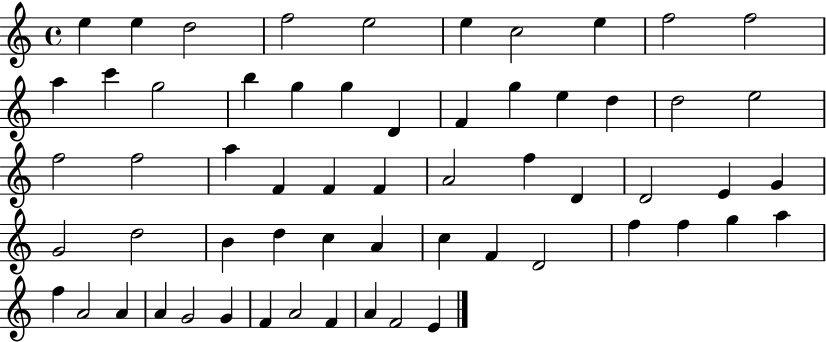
{
  \clef treble
  \time 4/4
  \defaultTimeSignature
  \key c \major
  e''4 e''4 d''2 | f''2 e''2 | e''4 c''2 e''4 | f''2 f''2 | \break a''4 c'''4 g''2 | b''4 g''4 g''4 d'4 | f'4 g''4 e''4 d''4 | d''2 e''2 | \break f''2 f''2 | a''4 f'4 f'4 f'4 | a'2 f''4 d'4 | d'2 e'4 g'4 | \break g'2 d''2 | b'4 d''4 c''4 a'4 | c''4 f'4 d'2 | f''4 f''4 g''4 a''4 | \break f''4 a'2 a'4 | a'4 g'2 g'4 | f'4 a'2 f'4 | a'4 f'2 e'4 | \break \bar "|."
}